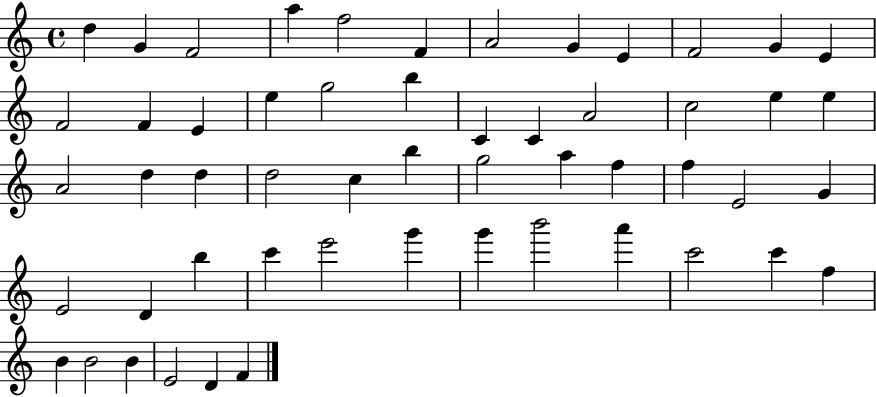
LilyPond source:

{
  \clef treble
  \time 4/4
  \defaultTimeSignature
  \key c \major
  d''4 g'4 f'2 | a''4 f''2 f'4 | a'2 g'4 e'4 | f'2 g'4 e'4 | \break f'2 f'4 e'4 | e''4 g''2 b''4 | c'4 c'4 a'2 | c''2 e''4 e''4 | \break a'2 d''4 d''4 | d''2 c''4 b''4 | g''2 a''4 f''4 | f''4 e'2 g'4 | \break e'2 d'4 b''4 | c'''4 e'''2 g'''4 | g'''4 b'''2 a'''4 | c'''2 c'''4 f''4 | \break b'4 b'2 b'4 | e'2 d'4 f'4 | \bar "|."
}